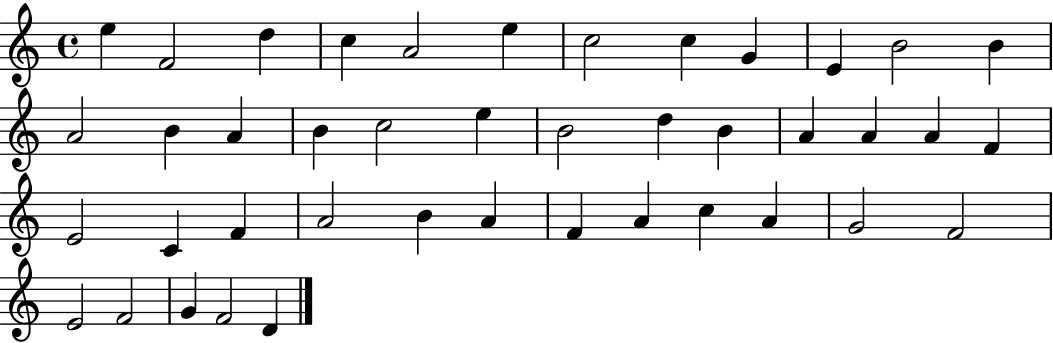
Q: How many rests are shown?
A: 0